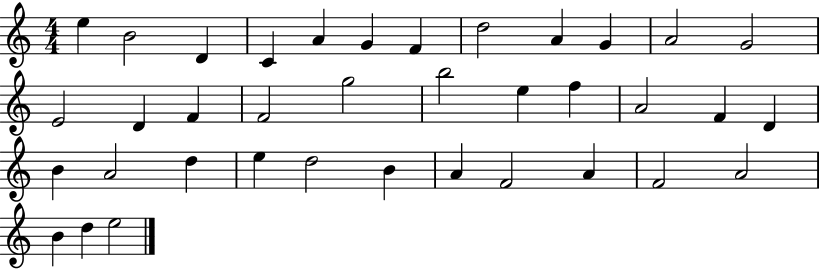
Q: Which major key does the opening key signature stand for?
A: C major